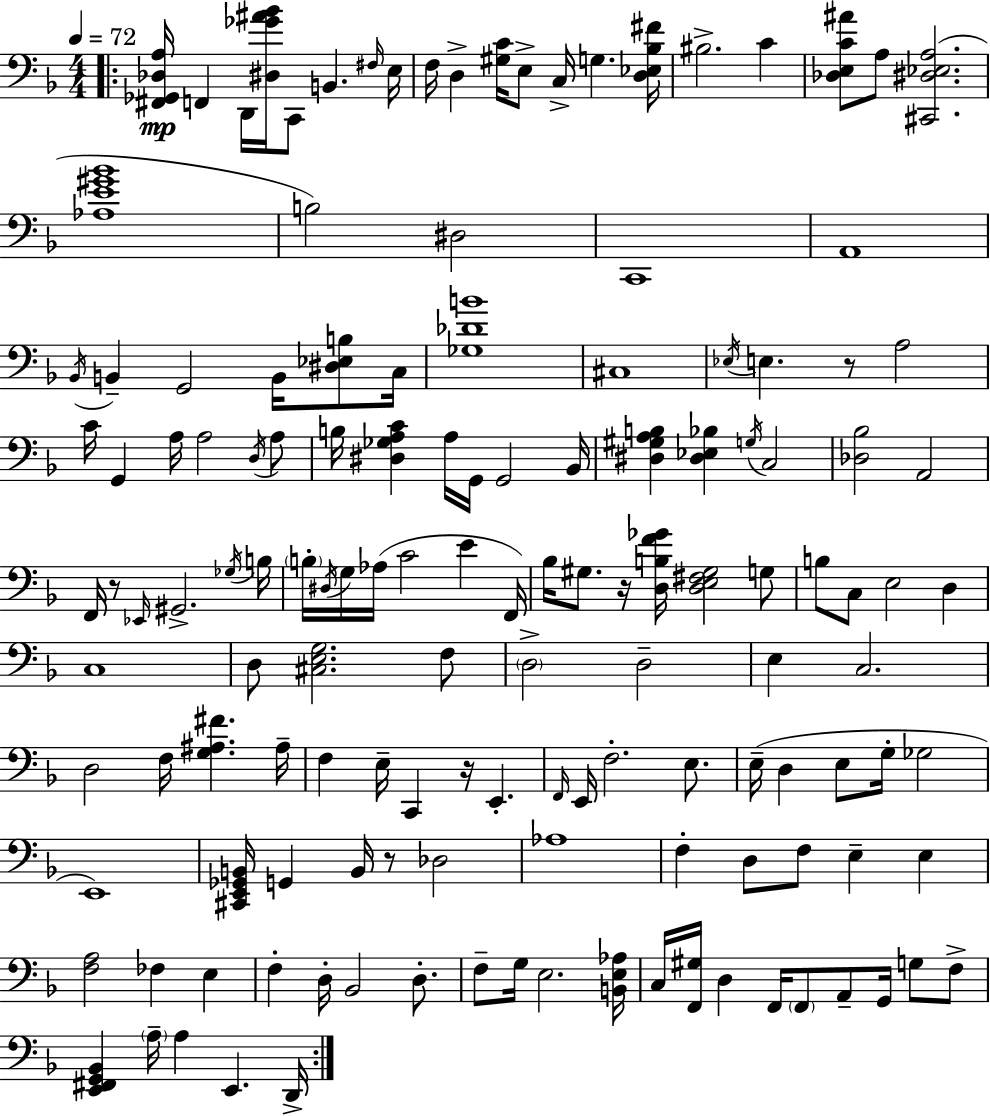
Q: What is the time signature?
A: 4/4